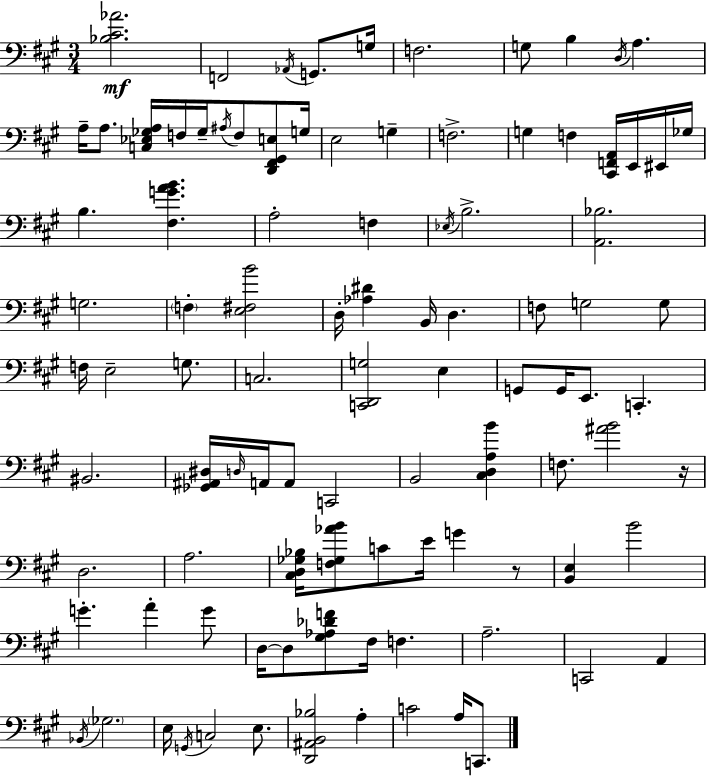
X:1
T:
M:3/4
L:1/8
K:A clef=bass
!mf![_B,C_A]6 | =F,,4 {/_A,,/2} =G,,3/2 =G,/2 | =F,6 | =G, B,2 {/D,/2} A,3 |
!tenuto!A,/2 A,3/2 [=C,_E,_G,A,]/2 =F,/2 !tenuto!_G,/2 {/^A,/2} =F, [D,,^F,,^G,,=E,] =G,/2 | E,4 !tenuto!=G,2 | !accent!=F,6 | =G,2 =F,2 [C,,=F,,A,,]/2 E,,/2 ^E,,/2 _G,/2 |
B,3 [F,=GAB]3 | .A,4 =F,2 | {/_E,/2} !accent!B,6 | [A,,_B,]6 |
=G,6 | .=F,2 [E,^F,B]4 | .D,/2 [_A,^D]2 B,,/2 =D,3 | =F, =G,4 =G, |
=F,/2 !tenuto!E,4 =G,3/2 | =C,6 | [=C,,D,,=G,]4 E,2 | =G,, =G,,/2 E,,3/2 .=C,,3 |
^B,,6 | [_G,,^A,,^D,]/2 {=D,/2} =A,,/2 =A,, =C,,4 | B,,4 [C,D,A,B]2 | =F,3/2 [^AB]4 z/2 |
D,6 | A,6 | [C,D,_G,_B,]/2 [=F,_G,_A=B] =C E/2 =G2 z | [B,,E,]2 B4 |
.=G3 .A2 =G | D,/2- D, [G,_A,_D=F] ^F,/2 =F,3 | !tenuto!A,6 | =C,,4 A,,2 |
{/_B,,/2} _G,6 | E,/2 {/=G,,/2} =C,4 E,3/2 | [D,,^A,,B,,_B,]4 .=A,2 | =C4 A,/2 =C,,3/2 |]